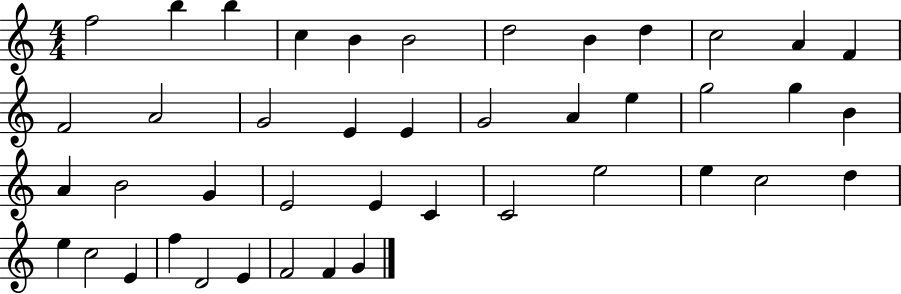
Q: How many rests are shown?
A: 0